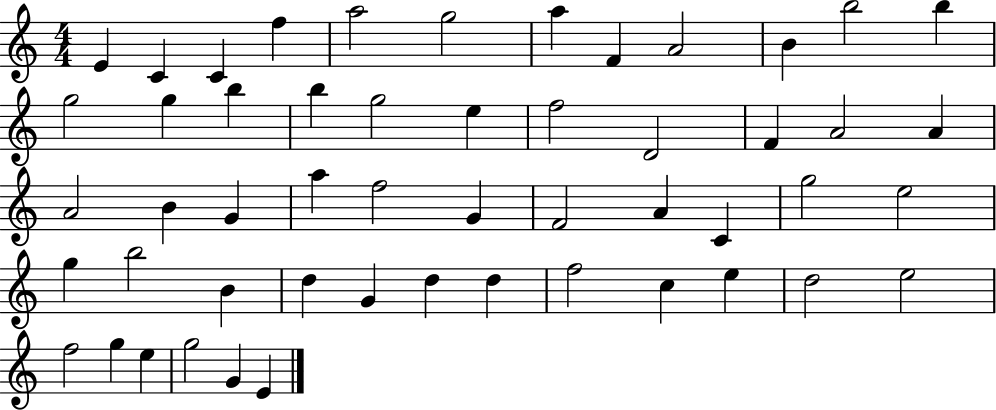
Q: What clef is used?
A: treble